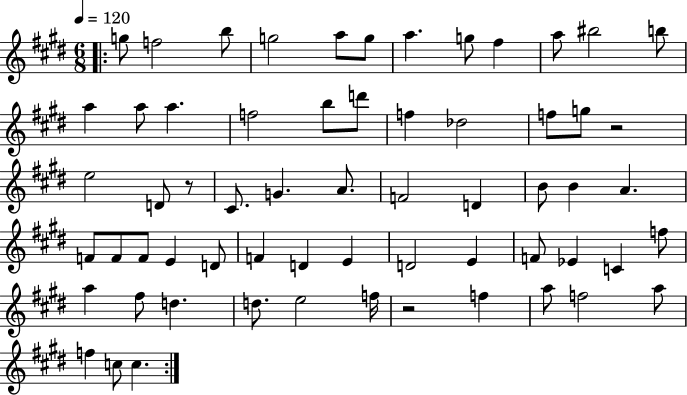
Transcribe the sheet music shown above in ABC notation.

X:1
T:
M:6/8
L:1/8
Q:1/4=120
K:E
|: =g =f4 b | =g4 a =g | a3 =g f2 | a ^b4 =b |
a2 a a3 | =f4 b =d' | =f2 _d4 | =f =g z4 |
e4 =D z | C3/2 =G3 A3/2 | =F4 =D2 | B B2 A3 |
=F =F =F E2 =D | =F2 =D2 E2 | =D4 E2 | =F _E2 =C2 =f |
a2 f =d3 | =d3/2 e4 =f/2 | z4 =f2 | a =f4 a |
=f2 =c =c3 :|